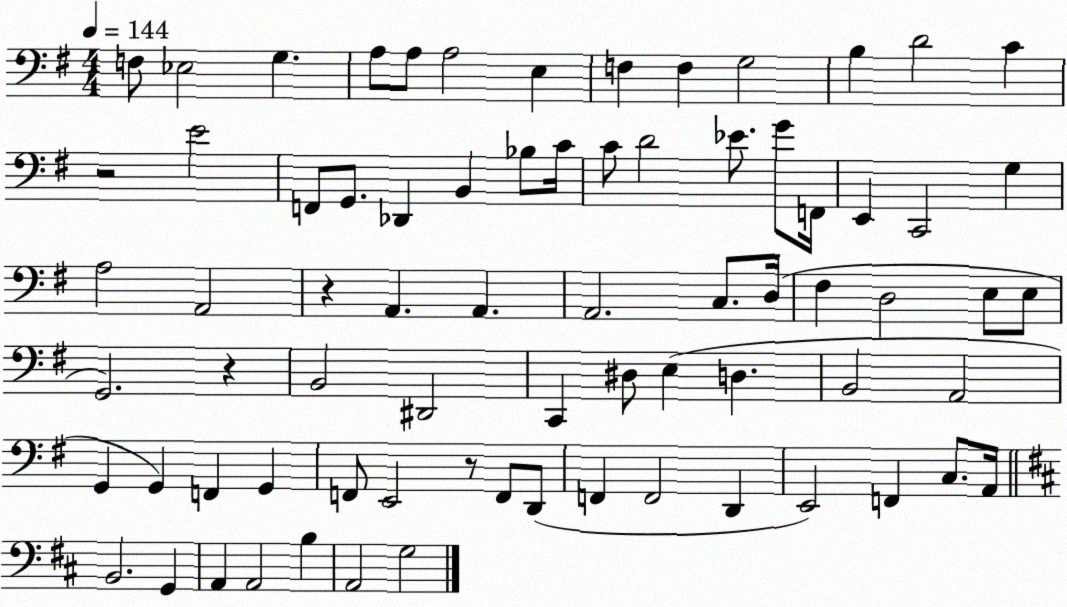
X:1
T:
M:4/4
L:1/8
Q:1/4=144
K:G clef=bass
=F, _E,4 G,3 | A, A, A,4 E,2 | =F,2 =F,2 G,4 | B,2 D4 C2 |
z4 E4 | =F,, G,,3/2 _D,,2 B,,2 _B, C/2 | C D4 _E3/2 G =F,,/2 | E,,2 C,,4 G,2 |
A,4 A,,4 | z2 A,,3 A,,3 | A,,6 C,3/2 (D,/2 | F,2 D,4 E, E, |
G,,6) z2 | B,,4 ^D,,4 | C,,2 ^D, (E,2 =D,3 | B,,4 A,,4 |
G,,2 G,,2) =F,,2 G,,2 | =F,, E,,4 z =F,, (D,, | =F,,2 =F,,4 D,,2 | E,,4) =F,,2 C,3/2 A,,/2 ||
K:D clef=bass
B,,6 G,,2 | A,,2 A,,4 B,2 | A,,4 G,4 |]